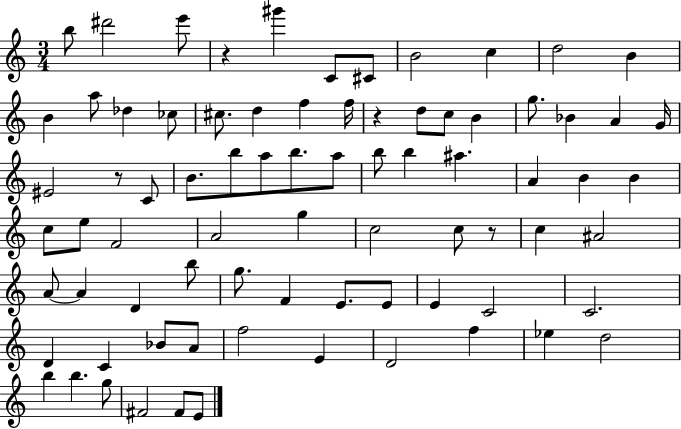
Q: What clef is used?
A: treble